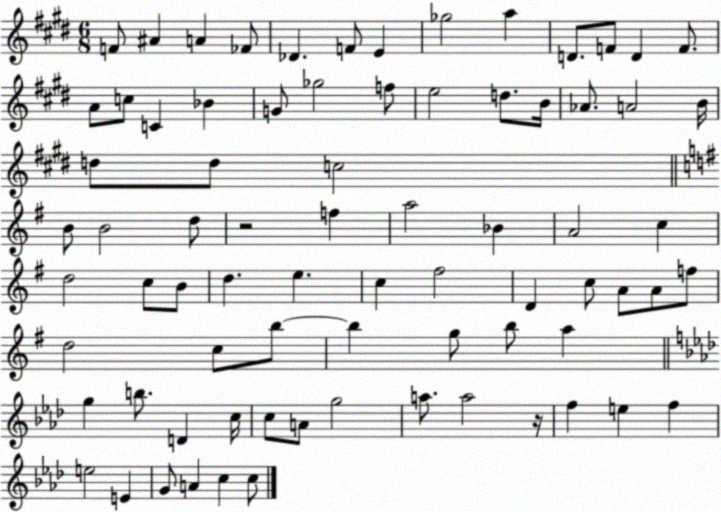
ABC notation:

X:1
T:
M:6/8
L:1/8
K:E
=F ^A2 =A2 _F | _D3 =F E2 | _g4 a2 | =D3/2 =F =D2 =F3/2 |
A =c =C2 _B2 | =G _g4 =f | e4 =d3/2 B/2 | _A3/2 =A4 B/2 |
=d =d =c4 ||
K:G
B B4 d | z4 =f2 | a4 _B2 | A4 c2 |
d4 c B | d3 e3 | c2 f4 | D2 c A A =f |
d4 c b- | b2 g b a2 ||
K:Ab
g2 =b3/2 =D2 c/2 | c =A g4 | =a3/2 =a4 z/2 | f2 =e2 f2 |
=e4 =E2 | G =A2 c2 c |]